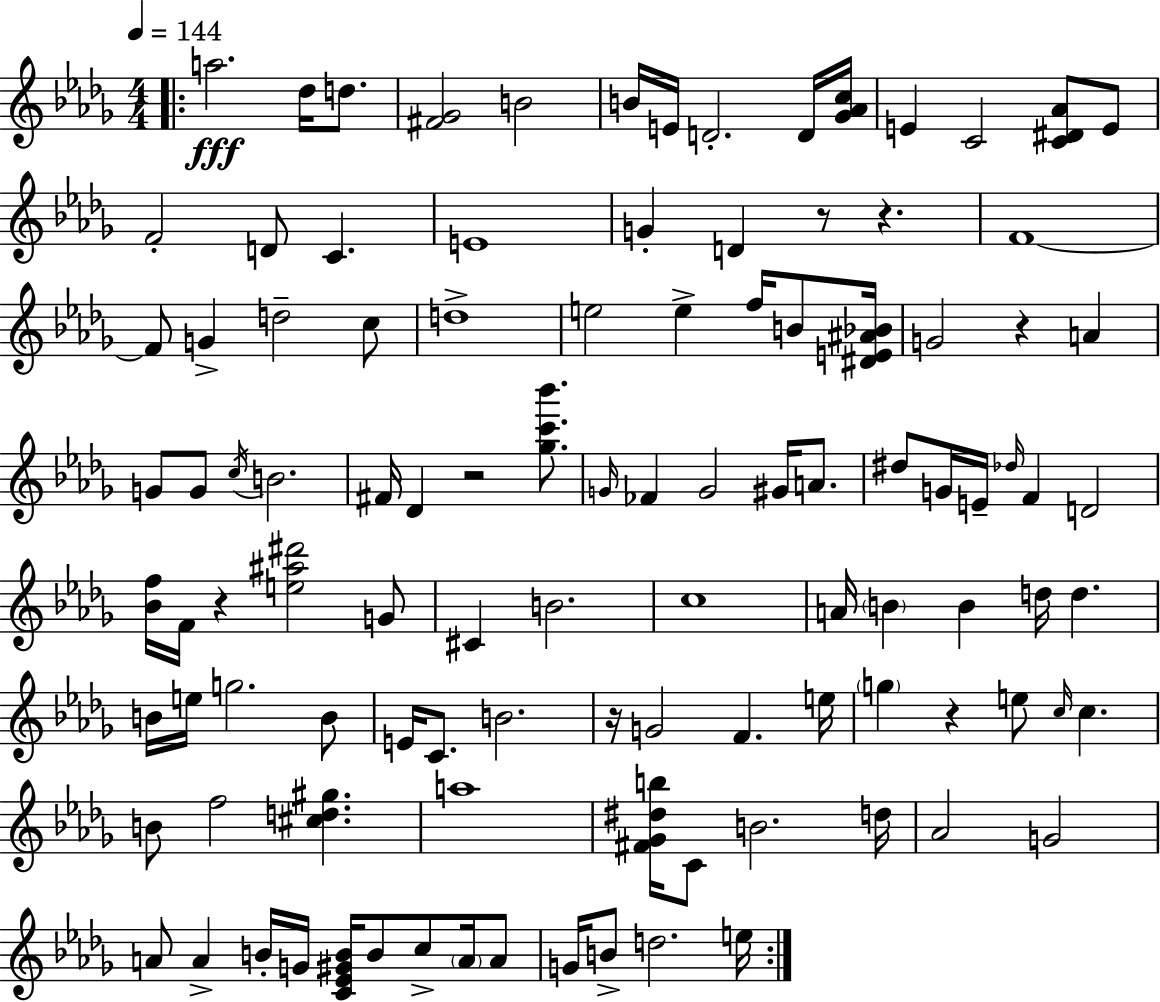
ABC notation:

X:1
T:
M:4/4
L:1/8
Q:1/4=144
K:Bbm
|: !fff!=a6 d/2 =d3/2 | [^FG]4 =B4 | =B/2 =E/2 .=D6 =D/2 [GAc]/2 | =E2 C4 [C^DA] =E |
.F4 =D C3 | =E8 | .=G2 =D2 z z3 | F8- |
F !accent!=G2 !tenuto!=d4 c | !accent!=d8 | =e4 !accent!=e2 f/2 =B [^D=E^A_B]/2 | =G4 z2 =A2 |
=G =G {/c/2} =B6 | ^F/2 D2 z4 [gc'b']3/2 | {=G/2} _F2 =G4 ^G/2 =A3/2 | ^d =G/2 !tenuto!=E/2 {_d/2} F2 =D4 |
[Bf]/2 F/2 z2 [=e^a^d']4 =G | ^C2 =B6 | c8 | =A/2 =B2 =B2 =d/2 =d3 |
=B/2 =e/2 =g6 =B | =E/2 C3/2 =B6 | z/2 =G4 F3 =e/2 | =g2 z2 =e {c/2} c3 |
=B f4 [^c=d^g]3 | =a8 | [^FG^d=b]/2 C =B6 =d/2 | A4 =G4 |
=A !accent!=A2 .=B/2 =G/2 [CE^G=B]/2 =B !accent!c =A/2 =A | =G/2 !accent!=B =d6 =e/2 :|